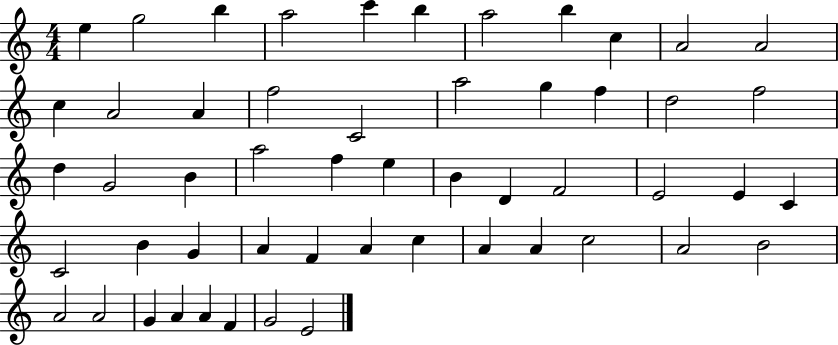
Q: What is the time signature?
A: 4/4